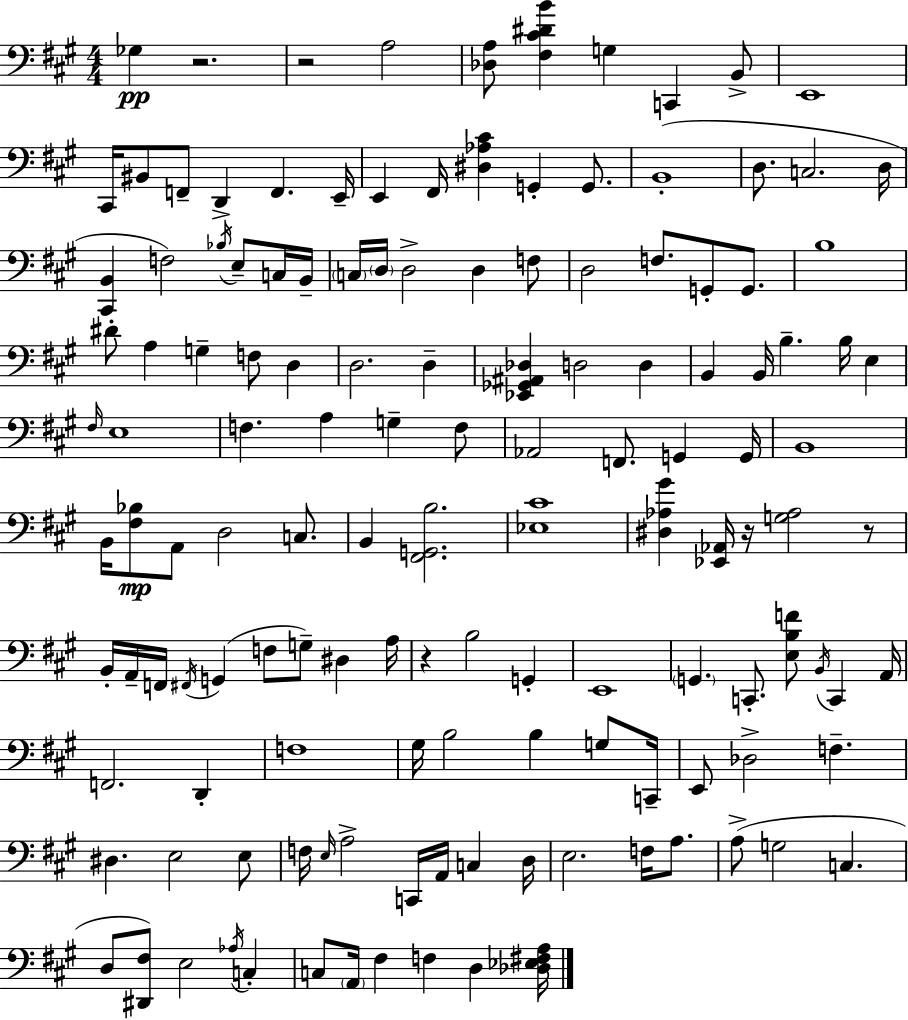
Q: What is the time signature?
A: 4/4